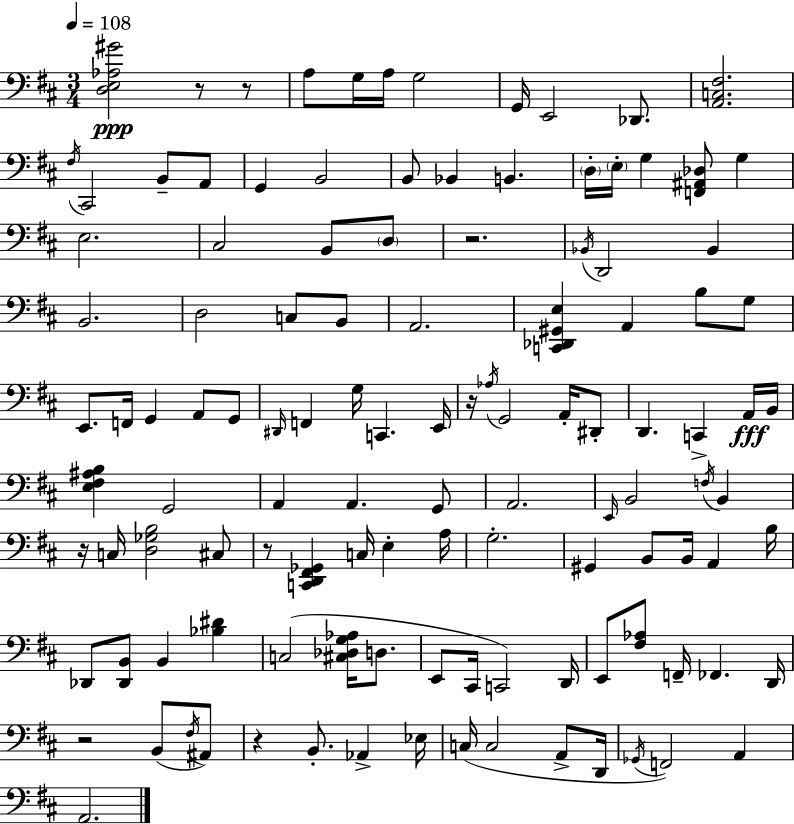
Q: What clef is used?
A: bass